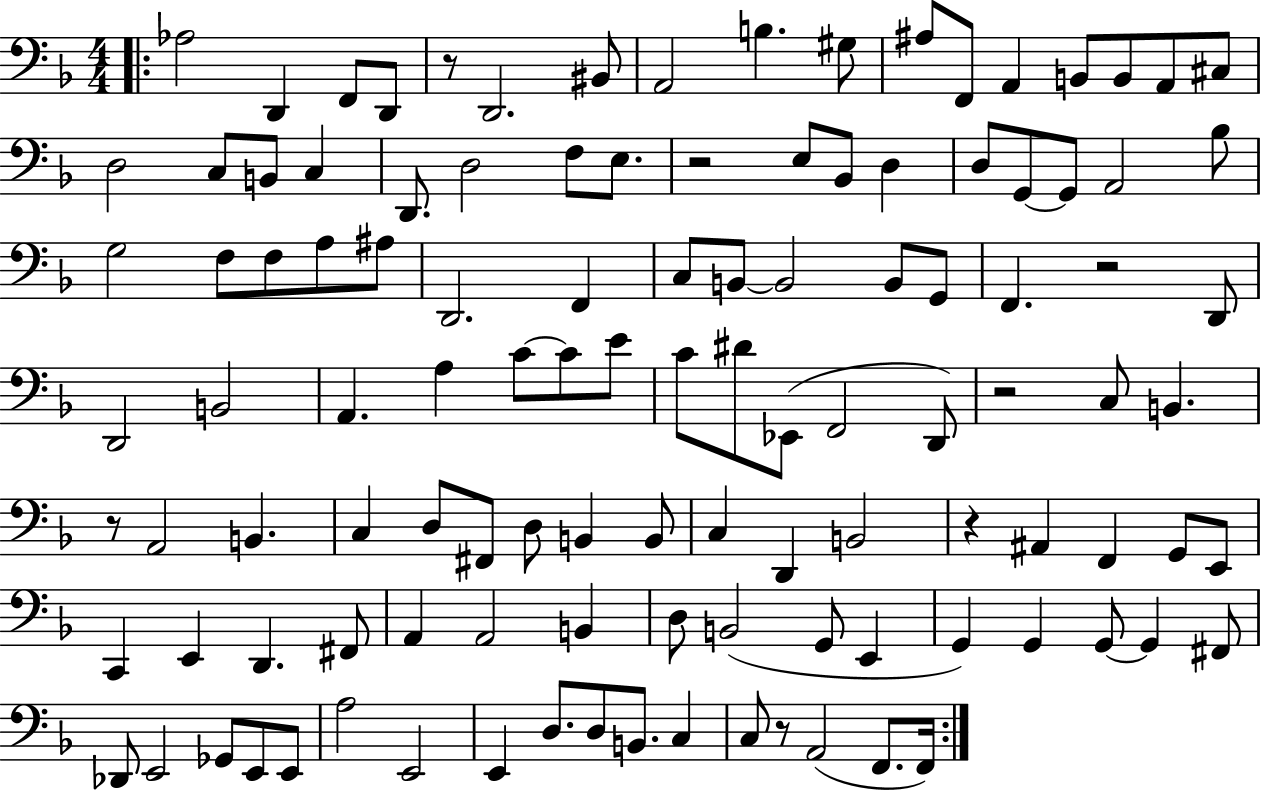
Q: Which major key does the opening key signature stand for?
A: F major